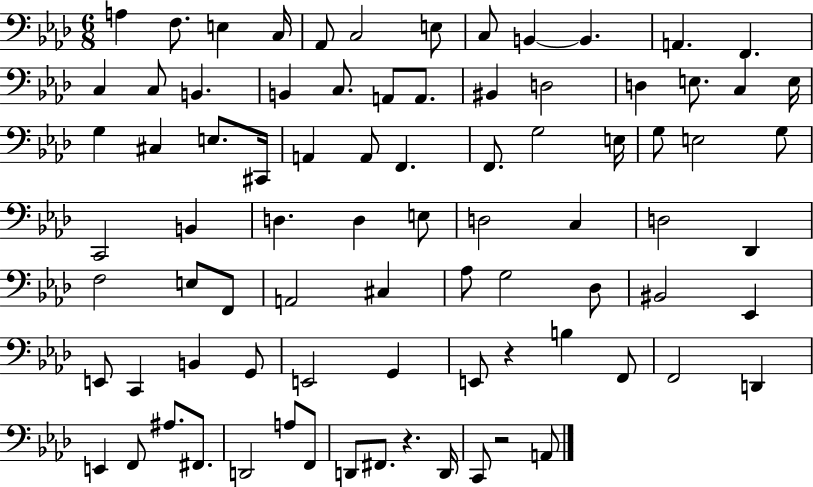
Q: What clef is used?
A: bass